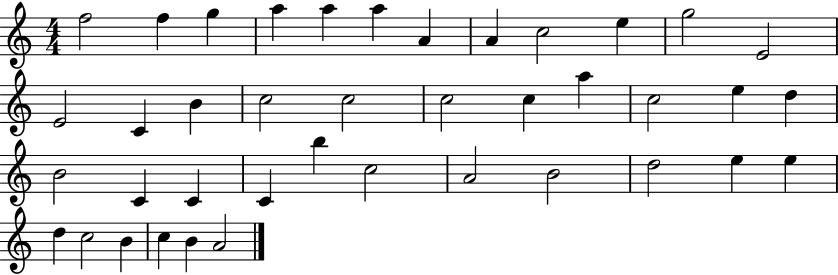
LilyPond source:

{
  \clef treble
  \numericTimeSignature
  \time 4/4
  \key c \major
  f''2 f''4 g''4 | a''4 a''4 a''4 a'4 | a'4 c''2 e''4 | g''2 e'2 | \break e'2 c'4 b'4 | c''2 c''2 | c''2 c''4 a''4 | c''2 e''4 d''4 | \break b'2 c'4 c'4 | c'4 b''4 c''2 | a'2 b'2 | d''2 e''4 e''4 | \break d''4 c''2 b'4 | c''4 b'4 a'2 | \bar "|."
}